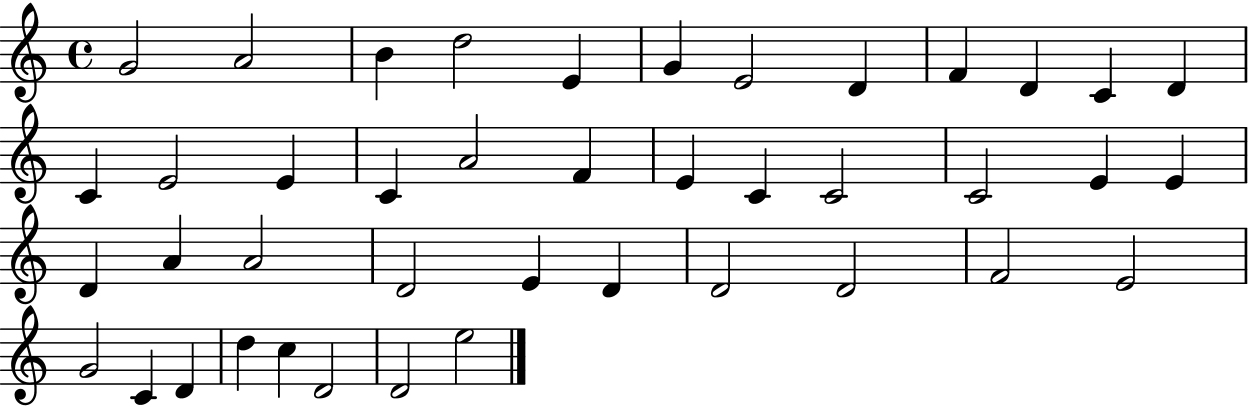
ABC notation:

X:1
T:
M:C
L:1/8
K:C
G4 A4 | B2 d4 E2 | G2 E4 D2 | F2 D2 C2 D2 |
C2 E4 E2 | C2 A4 F2 | E2 C2 C4 | C4 E2 E2 |
D2 A2 A4 | D4 E2 D2 | D4 D4 | F4 E4 |
G4 C2 D2 | d2 c2 D4 | D4 e4 |]